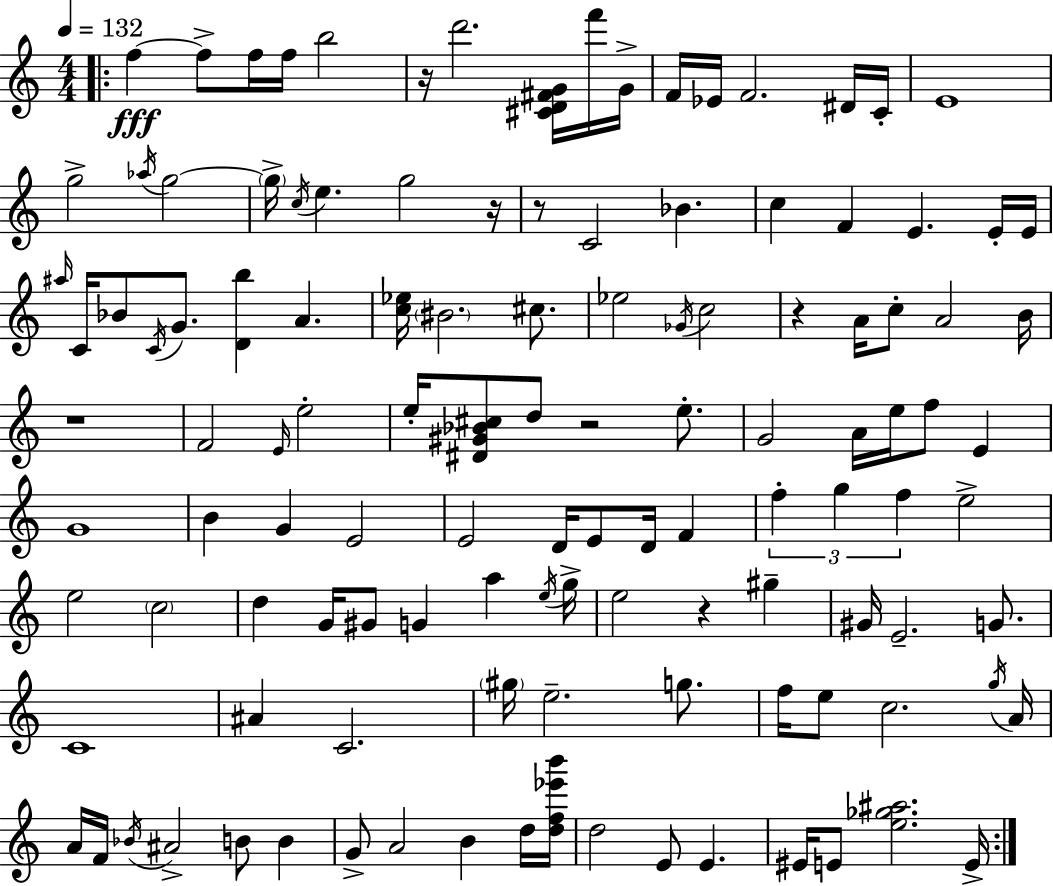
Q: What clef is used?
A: treble